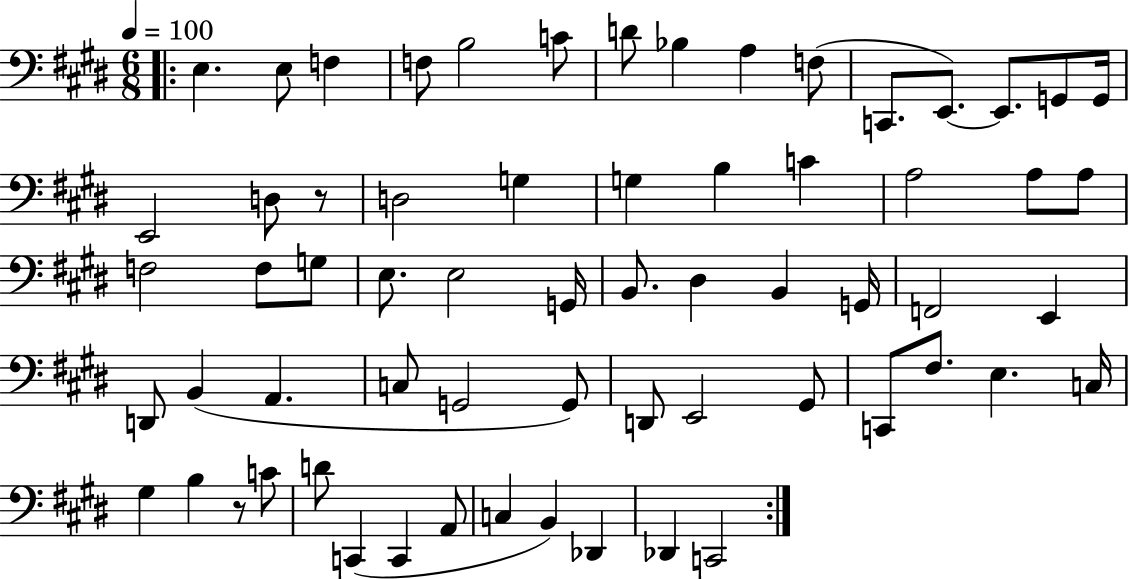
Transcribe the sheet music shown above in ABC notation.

X:1
T:
M:6/8
L:1/8
Q:1/4=100
K:E clef=bass
|: E,3 E, =F,2 | =F, B,4 =C | =D _B,2 A,2 (=F, | =C,,3/2 E,,3/2-) E,,3/2 =G,, =G,,/2 |
E,,4 =D, z | =D,4 =G,2 | =G,2 B,2 =C2 | A,4 A, A, |
=F,4 =F, =G, | E,3/2 E,4 =G,,/2 | B,,3/2 D,2 B,,2 =G,,/2 | =F,,4 E,,2 |
=D,, (B,,2 A,,3 | =C, =G,,4 =G,,) | =D,, E,,4 G,, | =C,, F,3/2 E,3 =C,/2 |
G,2 B,2 z =C | =D (=C,,2 =C,,2 A,, | =C,2 B,,2) _D,,2 | _D,,2 =C,,4 :|